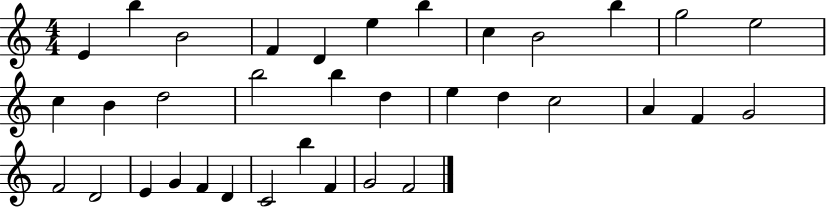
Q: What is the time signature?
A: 4/4